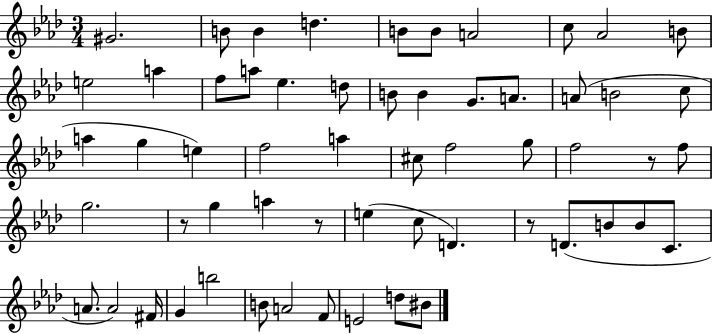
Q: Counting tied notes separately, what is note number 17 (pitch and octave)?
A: B4